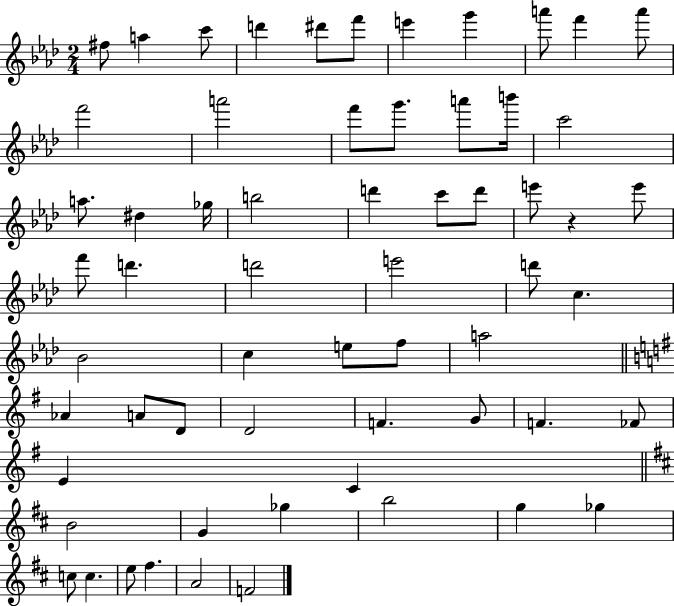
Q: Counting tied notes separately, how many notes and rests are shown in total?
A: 61